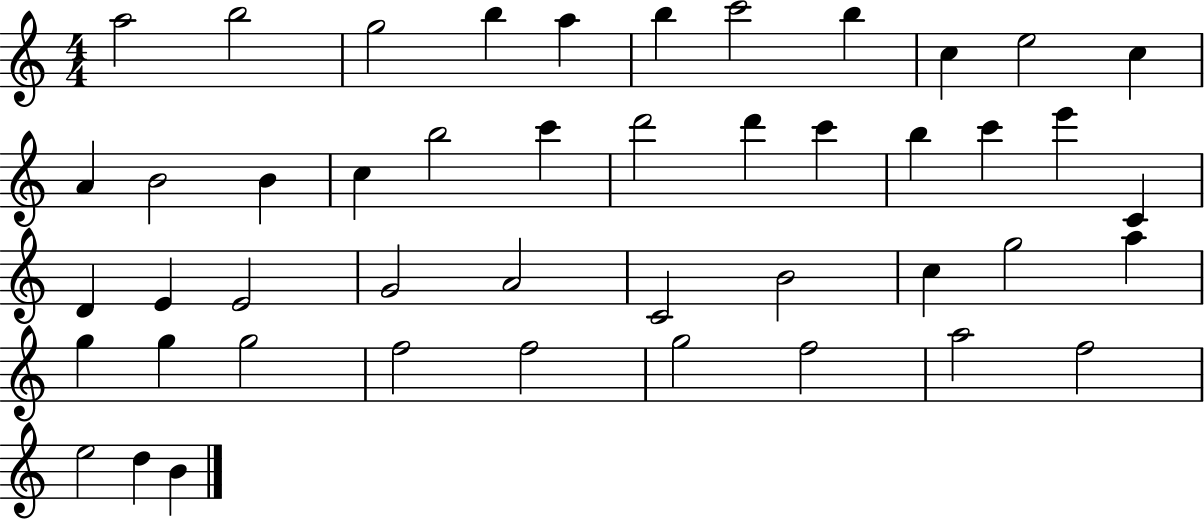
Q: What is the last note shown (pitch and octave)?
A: B4